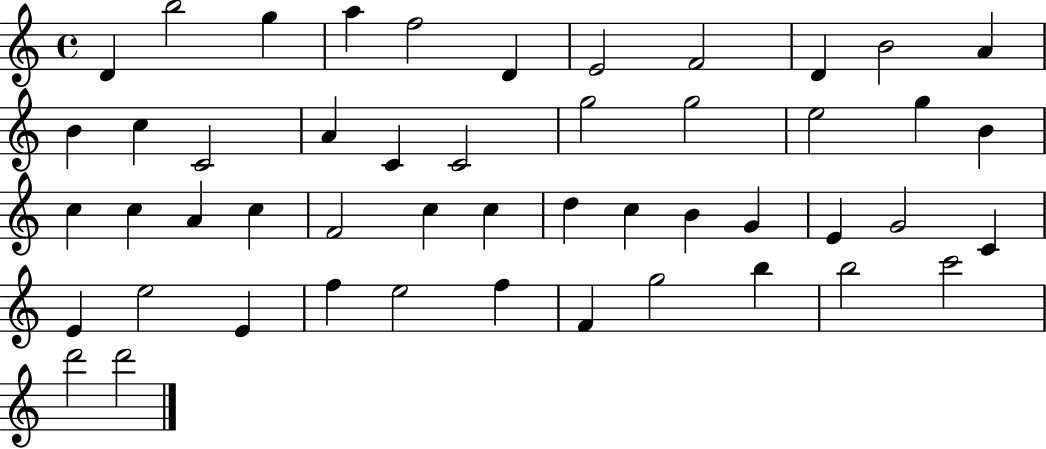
D4/q B5/h G5/q A5/q F5/h D4/q E4/h F4/h D4/q B4/h A4/q B4/q C5/q C4/h A4/q C4/q C4/h G5/h G5/h E5/h G5/q B4/q C5/q C5/q A4/q C5/q F4/h C5/q C5/q D5/q C5/q B4/q G4/q E4/q G4/h C4/q E4/q E5/h E4/q F5/q E5/h F5/q F4/q G5/h B5/q B5/h C6/h D6/h D6/h